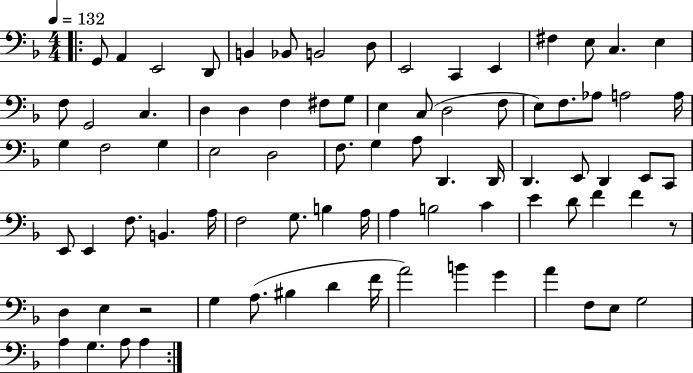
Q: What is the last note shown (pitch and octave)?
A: A3